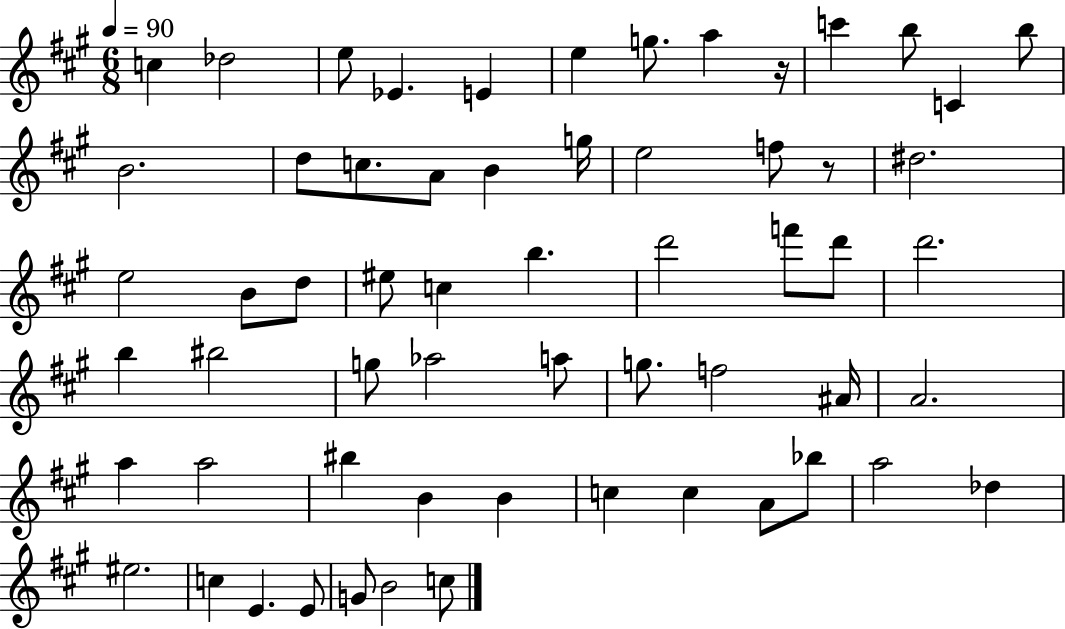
X:1
T:
M:6/8
L:1/8
Q:1/4=90
K:A
=c2 _d4 | e _E3 =E2 | e2 =g3/2 a2 z/2 | =c'2 b =C2 b |
B6 | d =c3/2 A B2 =g/2 | e4 =f z | ^d6 |
e4 B d | ^e =c2 b3 | d'4 =f' d' | d'6 |
b2 ^b4 | =g _a4 =a | =g3/2 =f4 ^A/2 | A6 |
a2 a4 | ^b2 =B2 =B2 | =c2 =c2 A _b | a4 _d2 |
^e6 | =c2 E3 E | =G B4 =c |]